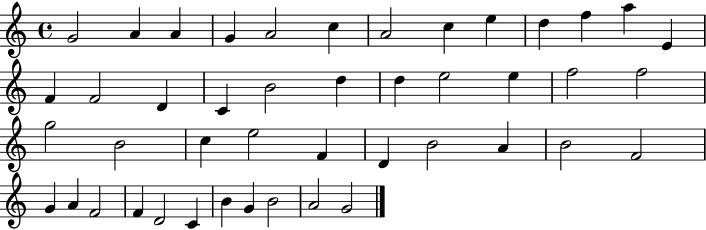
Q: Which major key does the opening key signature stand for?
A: C major